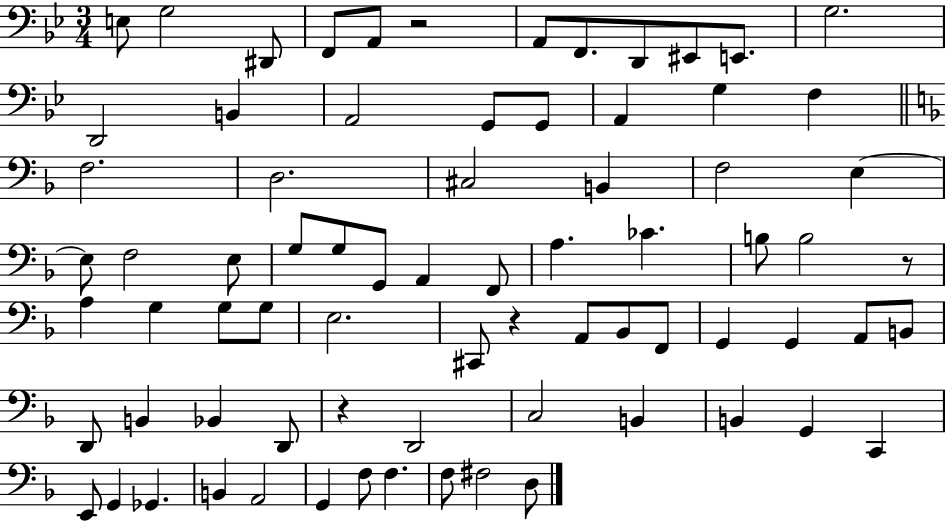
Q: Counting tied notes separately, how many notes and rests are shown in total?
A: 75